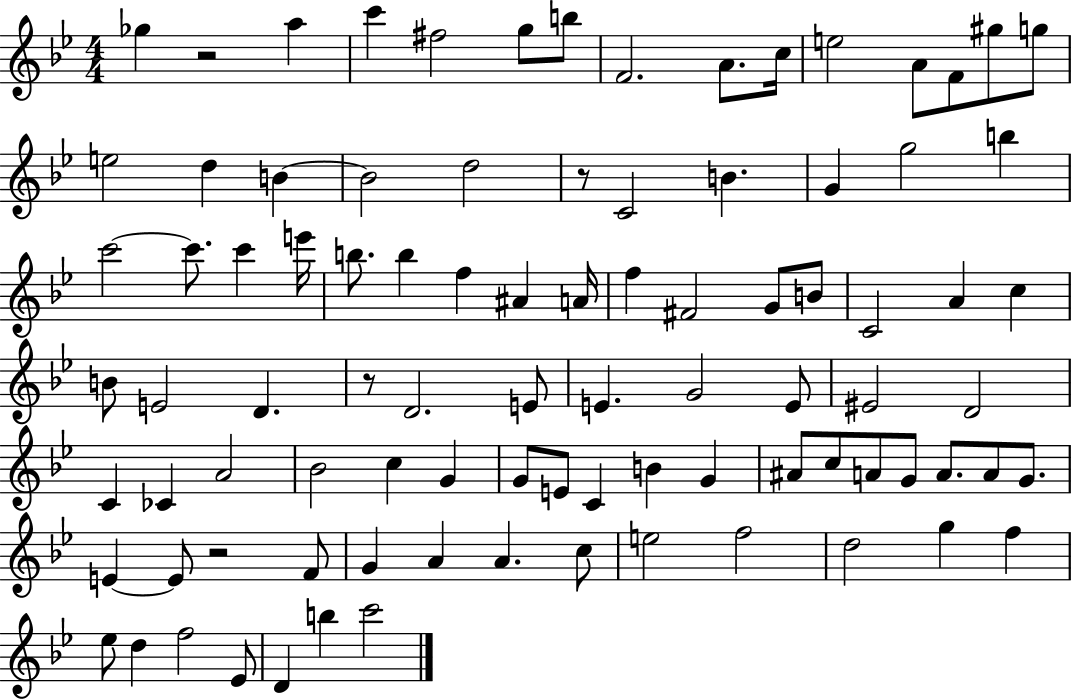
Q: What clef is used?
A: treble